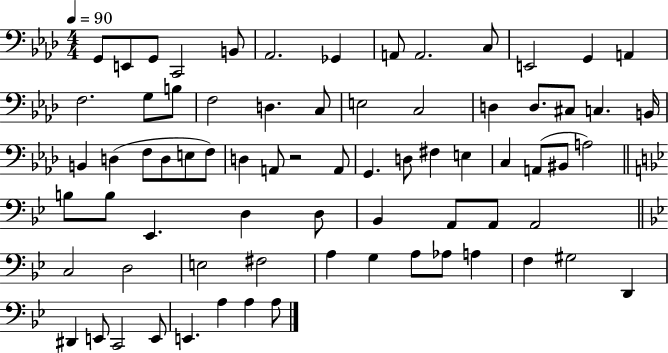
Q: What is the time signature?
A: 4/4